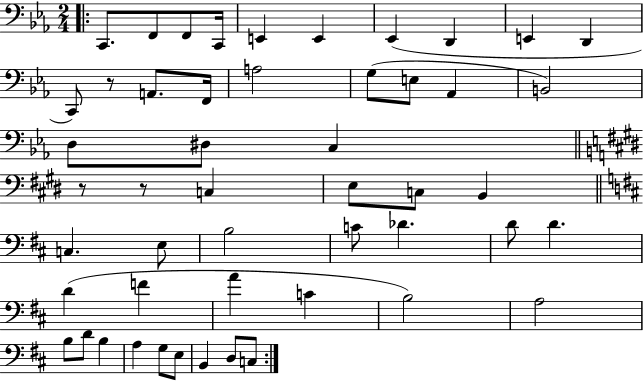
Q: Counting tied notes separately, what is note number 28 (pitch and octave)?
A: B3